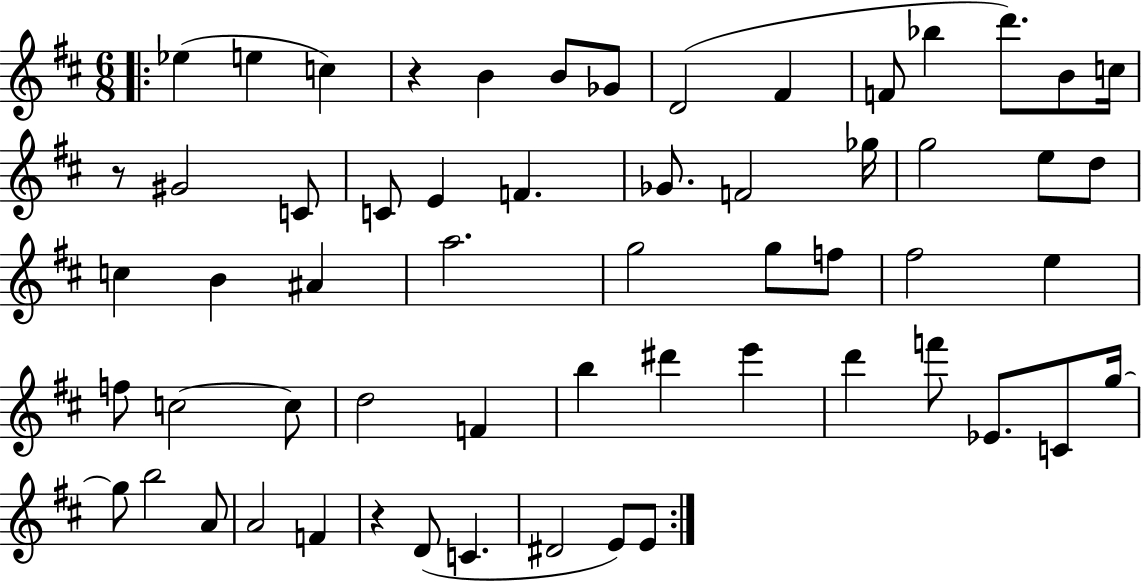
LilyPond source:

{
  \clef treble
  \numericTimeSignature
  \time 6/8
  \key d \major
  \repeat volta 2 { \bar ".|:" ees''4( e''4 c''4) | r4 b'4 b'8 ges'8 | d'2( fis'4 | f'8 bes''4 d'''8.) b'8 c''16 | \break r8 gis'2 c'8 | c'8 e'4 f'4. | ges'8. f'2 ges''16 | g''2 e''8 d''8 | \break c''4 b'4 ais'4 | a''2. | g''2 g''8 f''8 | fis''2 e''4 | \break f''8 c''2~ c''8 | d''2 f'4 | b''4 dis'''4 e'''4 | d'''4 f'''8 ees'8. c'8 g''16~ | \break g''8 b''2 a'8 | a'2 f'4 | r4 d'8( c'4. | dis'2 e'8) e'8 | \break }
}